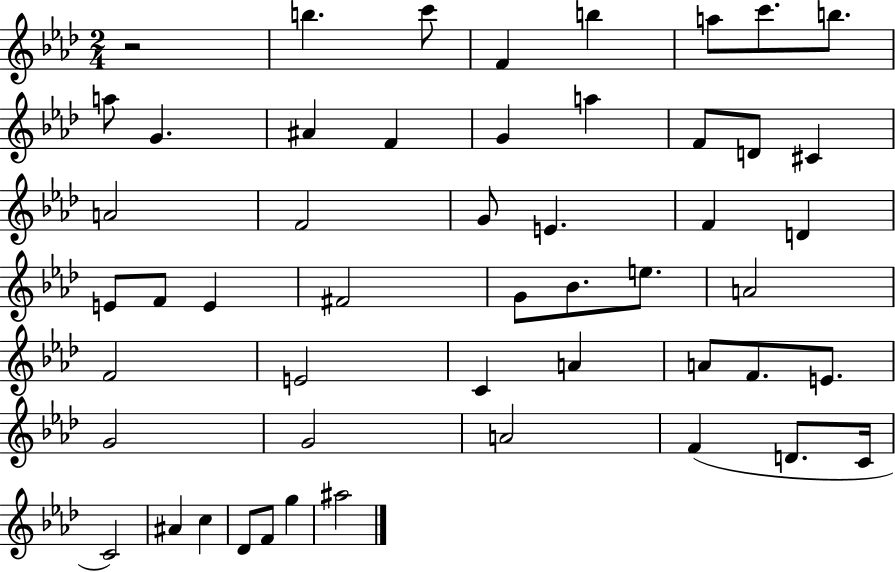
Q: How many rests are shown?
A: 1